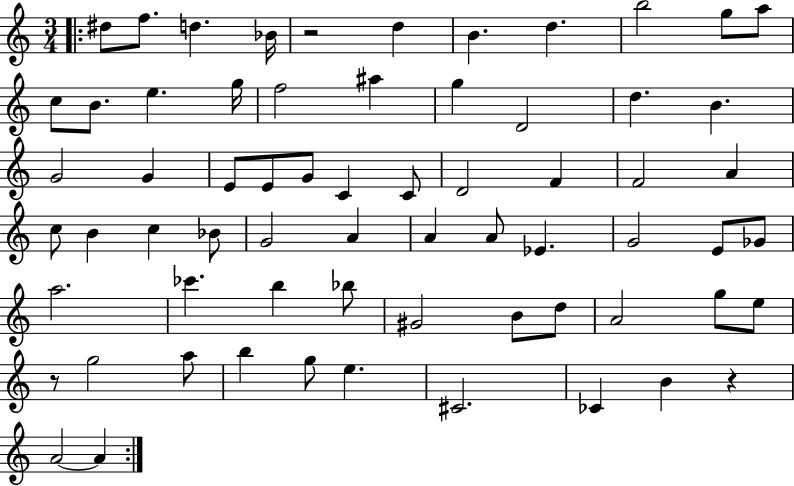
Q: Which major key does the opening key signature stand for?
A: C major